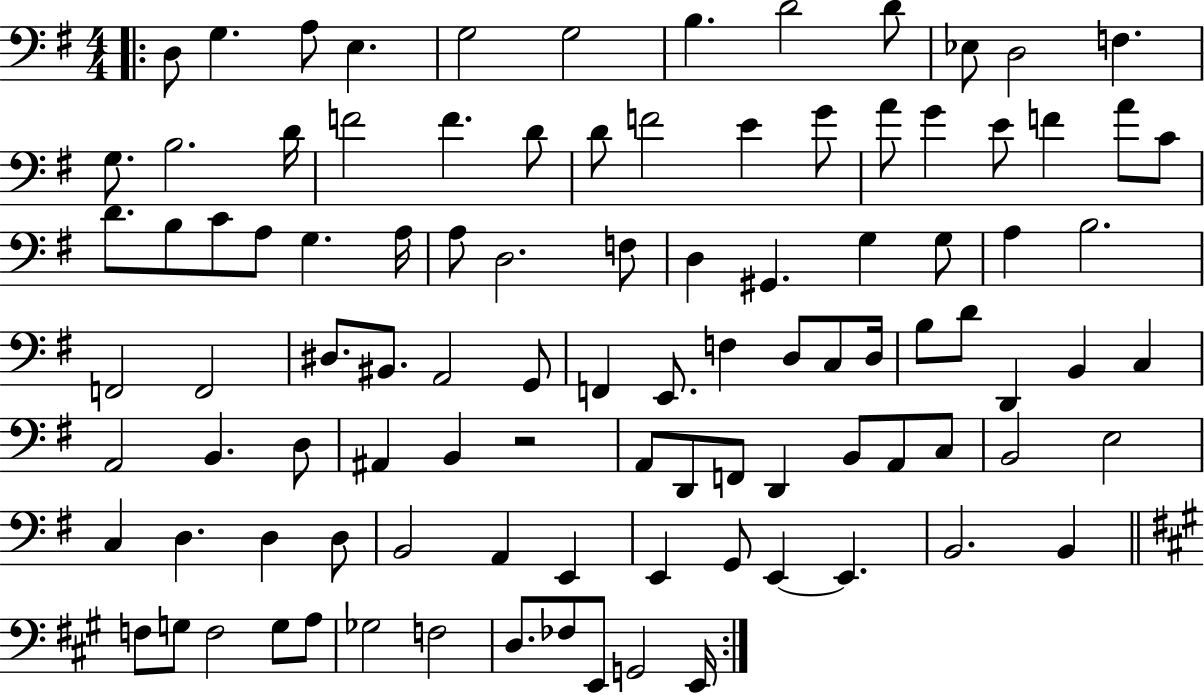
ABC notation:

X:1
T:
M:4/4
L:1/8
K:G clef=bass
|: D, G,3 A, E,3 | G,4 G,4 | B,3 D4 D | _E, D,4 =F,3 |
G,3/2 B,6 D/2 | =F4 =F3 D | D =F4 E2 G | A G2 E =F2 A C |
D3/2 B, C A, G,3 A,/2 | A, D,6 =F, | D,2 ^G,,3 =G,2 =G, | A,2 B,6 |
=F,,4 =F,,4 | ^D,3/2 ^B,,3/2 A,,4 G,, | =F,,2 E,,3/2 =F,2 D, C, D,/2 | B, D D,,2 B,,2 C,2 |
A,,4 B,,3 D, | ^A,,2 B,,2 z4 | A,, D,, =F,, D,,2 B,, A,, C, | B,,4 E,4 |
C,2 D,3 D,2 D, | B,,4 A,,2 E,,2 | E,,2 G,, E,,2- E,,3 | B,,6 B,,2 ||
K:A clef=bass
=F, =G, =F,4 =G, A, | _G,4 =F,4 | D,3/2 _F, E,, =G,,4 E,,/2 :|